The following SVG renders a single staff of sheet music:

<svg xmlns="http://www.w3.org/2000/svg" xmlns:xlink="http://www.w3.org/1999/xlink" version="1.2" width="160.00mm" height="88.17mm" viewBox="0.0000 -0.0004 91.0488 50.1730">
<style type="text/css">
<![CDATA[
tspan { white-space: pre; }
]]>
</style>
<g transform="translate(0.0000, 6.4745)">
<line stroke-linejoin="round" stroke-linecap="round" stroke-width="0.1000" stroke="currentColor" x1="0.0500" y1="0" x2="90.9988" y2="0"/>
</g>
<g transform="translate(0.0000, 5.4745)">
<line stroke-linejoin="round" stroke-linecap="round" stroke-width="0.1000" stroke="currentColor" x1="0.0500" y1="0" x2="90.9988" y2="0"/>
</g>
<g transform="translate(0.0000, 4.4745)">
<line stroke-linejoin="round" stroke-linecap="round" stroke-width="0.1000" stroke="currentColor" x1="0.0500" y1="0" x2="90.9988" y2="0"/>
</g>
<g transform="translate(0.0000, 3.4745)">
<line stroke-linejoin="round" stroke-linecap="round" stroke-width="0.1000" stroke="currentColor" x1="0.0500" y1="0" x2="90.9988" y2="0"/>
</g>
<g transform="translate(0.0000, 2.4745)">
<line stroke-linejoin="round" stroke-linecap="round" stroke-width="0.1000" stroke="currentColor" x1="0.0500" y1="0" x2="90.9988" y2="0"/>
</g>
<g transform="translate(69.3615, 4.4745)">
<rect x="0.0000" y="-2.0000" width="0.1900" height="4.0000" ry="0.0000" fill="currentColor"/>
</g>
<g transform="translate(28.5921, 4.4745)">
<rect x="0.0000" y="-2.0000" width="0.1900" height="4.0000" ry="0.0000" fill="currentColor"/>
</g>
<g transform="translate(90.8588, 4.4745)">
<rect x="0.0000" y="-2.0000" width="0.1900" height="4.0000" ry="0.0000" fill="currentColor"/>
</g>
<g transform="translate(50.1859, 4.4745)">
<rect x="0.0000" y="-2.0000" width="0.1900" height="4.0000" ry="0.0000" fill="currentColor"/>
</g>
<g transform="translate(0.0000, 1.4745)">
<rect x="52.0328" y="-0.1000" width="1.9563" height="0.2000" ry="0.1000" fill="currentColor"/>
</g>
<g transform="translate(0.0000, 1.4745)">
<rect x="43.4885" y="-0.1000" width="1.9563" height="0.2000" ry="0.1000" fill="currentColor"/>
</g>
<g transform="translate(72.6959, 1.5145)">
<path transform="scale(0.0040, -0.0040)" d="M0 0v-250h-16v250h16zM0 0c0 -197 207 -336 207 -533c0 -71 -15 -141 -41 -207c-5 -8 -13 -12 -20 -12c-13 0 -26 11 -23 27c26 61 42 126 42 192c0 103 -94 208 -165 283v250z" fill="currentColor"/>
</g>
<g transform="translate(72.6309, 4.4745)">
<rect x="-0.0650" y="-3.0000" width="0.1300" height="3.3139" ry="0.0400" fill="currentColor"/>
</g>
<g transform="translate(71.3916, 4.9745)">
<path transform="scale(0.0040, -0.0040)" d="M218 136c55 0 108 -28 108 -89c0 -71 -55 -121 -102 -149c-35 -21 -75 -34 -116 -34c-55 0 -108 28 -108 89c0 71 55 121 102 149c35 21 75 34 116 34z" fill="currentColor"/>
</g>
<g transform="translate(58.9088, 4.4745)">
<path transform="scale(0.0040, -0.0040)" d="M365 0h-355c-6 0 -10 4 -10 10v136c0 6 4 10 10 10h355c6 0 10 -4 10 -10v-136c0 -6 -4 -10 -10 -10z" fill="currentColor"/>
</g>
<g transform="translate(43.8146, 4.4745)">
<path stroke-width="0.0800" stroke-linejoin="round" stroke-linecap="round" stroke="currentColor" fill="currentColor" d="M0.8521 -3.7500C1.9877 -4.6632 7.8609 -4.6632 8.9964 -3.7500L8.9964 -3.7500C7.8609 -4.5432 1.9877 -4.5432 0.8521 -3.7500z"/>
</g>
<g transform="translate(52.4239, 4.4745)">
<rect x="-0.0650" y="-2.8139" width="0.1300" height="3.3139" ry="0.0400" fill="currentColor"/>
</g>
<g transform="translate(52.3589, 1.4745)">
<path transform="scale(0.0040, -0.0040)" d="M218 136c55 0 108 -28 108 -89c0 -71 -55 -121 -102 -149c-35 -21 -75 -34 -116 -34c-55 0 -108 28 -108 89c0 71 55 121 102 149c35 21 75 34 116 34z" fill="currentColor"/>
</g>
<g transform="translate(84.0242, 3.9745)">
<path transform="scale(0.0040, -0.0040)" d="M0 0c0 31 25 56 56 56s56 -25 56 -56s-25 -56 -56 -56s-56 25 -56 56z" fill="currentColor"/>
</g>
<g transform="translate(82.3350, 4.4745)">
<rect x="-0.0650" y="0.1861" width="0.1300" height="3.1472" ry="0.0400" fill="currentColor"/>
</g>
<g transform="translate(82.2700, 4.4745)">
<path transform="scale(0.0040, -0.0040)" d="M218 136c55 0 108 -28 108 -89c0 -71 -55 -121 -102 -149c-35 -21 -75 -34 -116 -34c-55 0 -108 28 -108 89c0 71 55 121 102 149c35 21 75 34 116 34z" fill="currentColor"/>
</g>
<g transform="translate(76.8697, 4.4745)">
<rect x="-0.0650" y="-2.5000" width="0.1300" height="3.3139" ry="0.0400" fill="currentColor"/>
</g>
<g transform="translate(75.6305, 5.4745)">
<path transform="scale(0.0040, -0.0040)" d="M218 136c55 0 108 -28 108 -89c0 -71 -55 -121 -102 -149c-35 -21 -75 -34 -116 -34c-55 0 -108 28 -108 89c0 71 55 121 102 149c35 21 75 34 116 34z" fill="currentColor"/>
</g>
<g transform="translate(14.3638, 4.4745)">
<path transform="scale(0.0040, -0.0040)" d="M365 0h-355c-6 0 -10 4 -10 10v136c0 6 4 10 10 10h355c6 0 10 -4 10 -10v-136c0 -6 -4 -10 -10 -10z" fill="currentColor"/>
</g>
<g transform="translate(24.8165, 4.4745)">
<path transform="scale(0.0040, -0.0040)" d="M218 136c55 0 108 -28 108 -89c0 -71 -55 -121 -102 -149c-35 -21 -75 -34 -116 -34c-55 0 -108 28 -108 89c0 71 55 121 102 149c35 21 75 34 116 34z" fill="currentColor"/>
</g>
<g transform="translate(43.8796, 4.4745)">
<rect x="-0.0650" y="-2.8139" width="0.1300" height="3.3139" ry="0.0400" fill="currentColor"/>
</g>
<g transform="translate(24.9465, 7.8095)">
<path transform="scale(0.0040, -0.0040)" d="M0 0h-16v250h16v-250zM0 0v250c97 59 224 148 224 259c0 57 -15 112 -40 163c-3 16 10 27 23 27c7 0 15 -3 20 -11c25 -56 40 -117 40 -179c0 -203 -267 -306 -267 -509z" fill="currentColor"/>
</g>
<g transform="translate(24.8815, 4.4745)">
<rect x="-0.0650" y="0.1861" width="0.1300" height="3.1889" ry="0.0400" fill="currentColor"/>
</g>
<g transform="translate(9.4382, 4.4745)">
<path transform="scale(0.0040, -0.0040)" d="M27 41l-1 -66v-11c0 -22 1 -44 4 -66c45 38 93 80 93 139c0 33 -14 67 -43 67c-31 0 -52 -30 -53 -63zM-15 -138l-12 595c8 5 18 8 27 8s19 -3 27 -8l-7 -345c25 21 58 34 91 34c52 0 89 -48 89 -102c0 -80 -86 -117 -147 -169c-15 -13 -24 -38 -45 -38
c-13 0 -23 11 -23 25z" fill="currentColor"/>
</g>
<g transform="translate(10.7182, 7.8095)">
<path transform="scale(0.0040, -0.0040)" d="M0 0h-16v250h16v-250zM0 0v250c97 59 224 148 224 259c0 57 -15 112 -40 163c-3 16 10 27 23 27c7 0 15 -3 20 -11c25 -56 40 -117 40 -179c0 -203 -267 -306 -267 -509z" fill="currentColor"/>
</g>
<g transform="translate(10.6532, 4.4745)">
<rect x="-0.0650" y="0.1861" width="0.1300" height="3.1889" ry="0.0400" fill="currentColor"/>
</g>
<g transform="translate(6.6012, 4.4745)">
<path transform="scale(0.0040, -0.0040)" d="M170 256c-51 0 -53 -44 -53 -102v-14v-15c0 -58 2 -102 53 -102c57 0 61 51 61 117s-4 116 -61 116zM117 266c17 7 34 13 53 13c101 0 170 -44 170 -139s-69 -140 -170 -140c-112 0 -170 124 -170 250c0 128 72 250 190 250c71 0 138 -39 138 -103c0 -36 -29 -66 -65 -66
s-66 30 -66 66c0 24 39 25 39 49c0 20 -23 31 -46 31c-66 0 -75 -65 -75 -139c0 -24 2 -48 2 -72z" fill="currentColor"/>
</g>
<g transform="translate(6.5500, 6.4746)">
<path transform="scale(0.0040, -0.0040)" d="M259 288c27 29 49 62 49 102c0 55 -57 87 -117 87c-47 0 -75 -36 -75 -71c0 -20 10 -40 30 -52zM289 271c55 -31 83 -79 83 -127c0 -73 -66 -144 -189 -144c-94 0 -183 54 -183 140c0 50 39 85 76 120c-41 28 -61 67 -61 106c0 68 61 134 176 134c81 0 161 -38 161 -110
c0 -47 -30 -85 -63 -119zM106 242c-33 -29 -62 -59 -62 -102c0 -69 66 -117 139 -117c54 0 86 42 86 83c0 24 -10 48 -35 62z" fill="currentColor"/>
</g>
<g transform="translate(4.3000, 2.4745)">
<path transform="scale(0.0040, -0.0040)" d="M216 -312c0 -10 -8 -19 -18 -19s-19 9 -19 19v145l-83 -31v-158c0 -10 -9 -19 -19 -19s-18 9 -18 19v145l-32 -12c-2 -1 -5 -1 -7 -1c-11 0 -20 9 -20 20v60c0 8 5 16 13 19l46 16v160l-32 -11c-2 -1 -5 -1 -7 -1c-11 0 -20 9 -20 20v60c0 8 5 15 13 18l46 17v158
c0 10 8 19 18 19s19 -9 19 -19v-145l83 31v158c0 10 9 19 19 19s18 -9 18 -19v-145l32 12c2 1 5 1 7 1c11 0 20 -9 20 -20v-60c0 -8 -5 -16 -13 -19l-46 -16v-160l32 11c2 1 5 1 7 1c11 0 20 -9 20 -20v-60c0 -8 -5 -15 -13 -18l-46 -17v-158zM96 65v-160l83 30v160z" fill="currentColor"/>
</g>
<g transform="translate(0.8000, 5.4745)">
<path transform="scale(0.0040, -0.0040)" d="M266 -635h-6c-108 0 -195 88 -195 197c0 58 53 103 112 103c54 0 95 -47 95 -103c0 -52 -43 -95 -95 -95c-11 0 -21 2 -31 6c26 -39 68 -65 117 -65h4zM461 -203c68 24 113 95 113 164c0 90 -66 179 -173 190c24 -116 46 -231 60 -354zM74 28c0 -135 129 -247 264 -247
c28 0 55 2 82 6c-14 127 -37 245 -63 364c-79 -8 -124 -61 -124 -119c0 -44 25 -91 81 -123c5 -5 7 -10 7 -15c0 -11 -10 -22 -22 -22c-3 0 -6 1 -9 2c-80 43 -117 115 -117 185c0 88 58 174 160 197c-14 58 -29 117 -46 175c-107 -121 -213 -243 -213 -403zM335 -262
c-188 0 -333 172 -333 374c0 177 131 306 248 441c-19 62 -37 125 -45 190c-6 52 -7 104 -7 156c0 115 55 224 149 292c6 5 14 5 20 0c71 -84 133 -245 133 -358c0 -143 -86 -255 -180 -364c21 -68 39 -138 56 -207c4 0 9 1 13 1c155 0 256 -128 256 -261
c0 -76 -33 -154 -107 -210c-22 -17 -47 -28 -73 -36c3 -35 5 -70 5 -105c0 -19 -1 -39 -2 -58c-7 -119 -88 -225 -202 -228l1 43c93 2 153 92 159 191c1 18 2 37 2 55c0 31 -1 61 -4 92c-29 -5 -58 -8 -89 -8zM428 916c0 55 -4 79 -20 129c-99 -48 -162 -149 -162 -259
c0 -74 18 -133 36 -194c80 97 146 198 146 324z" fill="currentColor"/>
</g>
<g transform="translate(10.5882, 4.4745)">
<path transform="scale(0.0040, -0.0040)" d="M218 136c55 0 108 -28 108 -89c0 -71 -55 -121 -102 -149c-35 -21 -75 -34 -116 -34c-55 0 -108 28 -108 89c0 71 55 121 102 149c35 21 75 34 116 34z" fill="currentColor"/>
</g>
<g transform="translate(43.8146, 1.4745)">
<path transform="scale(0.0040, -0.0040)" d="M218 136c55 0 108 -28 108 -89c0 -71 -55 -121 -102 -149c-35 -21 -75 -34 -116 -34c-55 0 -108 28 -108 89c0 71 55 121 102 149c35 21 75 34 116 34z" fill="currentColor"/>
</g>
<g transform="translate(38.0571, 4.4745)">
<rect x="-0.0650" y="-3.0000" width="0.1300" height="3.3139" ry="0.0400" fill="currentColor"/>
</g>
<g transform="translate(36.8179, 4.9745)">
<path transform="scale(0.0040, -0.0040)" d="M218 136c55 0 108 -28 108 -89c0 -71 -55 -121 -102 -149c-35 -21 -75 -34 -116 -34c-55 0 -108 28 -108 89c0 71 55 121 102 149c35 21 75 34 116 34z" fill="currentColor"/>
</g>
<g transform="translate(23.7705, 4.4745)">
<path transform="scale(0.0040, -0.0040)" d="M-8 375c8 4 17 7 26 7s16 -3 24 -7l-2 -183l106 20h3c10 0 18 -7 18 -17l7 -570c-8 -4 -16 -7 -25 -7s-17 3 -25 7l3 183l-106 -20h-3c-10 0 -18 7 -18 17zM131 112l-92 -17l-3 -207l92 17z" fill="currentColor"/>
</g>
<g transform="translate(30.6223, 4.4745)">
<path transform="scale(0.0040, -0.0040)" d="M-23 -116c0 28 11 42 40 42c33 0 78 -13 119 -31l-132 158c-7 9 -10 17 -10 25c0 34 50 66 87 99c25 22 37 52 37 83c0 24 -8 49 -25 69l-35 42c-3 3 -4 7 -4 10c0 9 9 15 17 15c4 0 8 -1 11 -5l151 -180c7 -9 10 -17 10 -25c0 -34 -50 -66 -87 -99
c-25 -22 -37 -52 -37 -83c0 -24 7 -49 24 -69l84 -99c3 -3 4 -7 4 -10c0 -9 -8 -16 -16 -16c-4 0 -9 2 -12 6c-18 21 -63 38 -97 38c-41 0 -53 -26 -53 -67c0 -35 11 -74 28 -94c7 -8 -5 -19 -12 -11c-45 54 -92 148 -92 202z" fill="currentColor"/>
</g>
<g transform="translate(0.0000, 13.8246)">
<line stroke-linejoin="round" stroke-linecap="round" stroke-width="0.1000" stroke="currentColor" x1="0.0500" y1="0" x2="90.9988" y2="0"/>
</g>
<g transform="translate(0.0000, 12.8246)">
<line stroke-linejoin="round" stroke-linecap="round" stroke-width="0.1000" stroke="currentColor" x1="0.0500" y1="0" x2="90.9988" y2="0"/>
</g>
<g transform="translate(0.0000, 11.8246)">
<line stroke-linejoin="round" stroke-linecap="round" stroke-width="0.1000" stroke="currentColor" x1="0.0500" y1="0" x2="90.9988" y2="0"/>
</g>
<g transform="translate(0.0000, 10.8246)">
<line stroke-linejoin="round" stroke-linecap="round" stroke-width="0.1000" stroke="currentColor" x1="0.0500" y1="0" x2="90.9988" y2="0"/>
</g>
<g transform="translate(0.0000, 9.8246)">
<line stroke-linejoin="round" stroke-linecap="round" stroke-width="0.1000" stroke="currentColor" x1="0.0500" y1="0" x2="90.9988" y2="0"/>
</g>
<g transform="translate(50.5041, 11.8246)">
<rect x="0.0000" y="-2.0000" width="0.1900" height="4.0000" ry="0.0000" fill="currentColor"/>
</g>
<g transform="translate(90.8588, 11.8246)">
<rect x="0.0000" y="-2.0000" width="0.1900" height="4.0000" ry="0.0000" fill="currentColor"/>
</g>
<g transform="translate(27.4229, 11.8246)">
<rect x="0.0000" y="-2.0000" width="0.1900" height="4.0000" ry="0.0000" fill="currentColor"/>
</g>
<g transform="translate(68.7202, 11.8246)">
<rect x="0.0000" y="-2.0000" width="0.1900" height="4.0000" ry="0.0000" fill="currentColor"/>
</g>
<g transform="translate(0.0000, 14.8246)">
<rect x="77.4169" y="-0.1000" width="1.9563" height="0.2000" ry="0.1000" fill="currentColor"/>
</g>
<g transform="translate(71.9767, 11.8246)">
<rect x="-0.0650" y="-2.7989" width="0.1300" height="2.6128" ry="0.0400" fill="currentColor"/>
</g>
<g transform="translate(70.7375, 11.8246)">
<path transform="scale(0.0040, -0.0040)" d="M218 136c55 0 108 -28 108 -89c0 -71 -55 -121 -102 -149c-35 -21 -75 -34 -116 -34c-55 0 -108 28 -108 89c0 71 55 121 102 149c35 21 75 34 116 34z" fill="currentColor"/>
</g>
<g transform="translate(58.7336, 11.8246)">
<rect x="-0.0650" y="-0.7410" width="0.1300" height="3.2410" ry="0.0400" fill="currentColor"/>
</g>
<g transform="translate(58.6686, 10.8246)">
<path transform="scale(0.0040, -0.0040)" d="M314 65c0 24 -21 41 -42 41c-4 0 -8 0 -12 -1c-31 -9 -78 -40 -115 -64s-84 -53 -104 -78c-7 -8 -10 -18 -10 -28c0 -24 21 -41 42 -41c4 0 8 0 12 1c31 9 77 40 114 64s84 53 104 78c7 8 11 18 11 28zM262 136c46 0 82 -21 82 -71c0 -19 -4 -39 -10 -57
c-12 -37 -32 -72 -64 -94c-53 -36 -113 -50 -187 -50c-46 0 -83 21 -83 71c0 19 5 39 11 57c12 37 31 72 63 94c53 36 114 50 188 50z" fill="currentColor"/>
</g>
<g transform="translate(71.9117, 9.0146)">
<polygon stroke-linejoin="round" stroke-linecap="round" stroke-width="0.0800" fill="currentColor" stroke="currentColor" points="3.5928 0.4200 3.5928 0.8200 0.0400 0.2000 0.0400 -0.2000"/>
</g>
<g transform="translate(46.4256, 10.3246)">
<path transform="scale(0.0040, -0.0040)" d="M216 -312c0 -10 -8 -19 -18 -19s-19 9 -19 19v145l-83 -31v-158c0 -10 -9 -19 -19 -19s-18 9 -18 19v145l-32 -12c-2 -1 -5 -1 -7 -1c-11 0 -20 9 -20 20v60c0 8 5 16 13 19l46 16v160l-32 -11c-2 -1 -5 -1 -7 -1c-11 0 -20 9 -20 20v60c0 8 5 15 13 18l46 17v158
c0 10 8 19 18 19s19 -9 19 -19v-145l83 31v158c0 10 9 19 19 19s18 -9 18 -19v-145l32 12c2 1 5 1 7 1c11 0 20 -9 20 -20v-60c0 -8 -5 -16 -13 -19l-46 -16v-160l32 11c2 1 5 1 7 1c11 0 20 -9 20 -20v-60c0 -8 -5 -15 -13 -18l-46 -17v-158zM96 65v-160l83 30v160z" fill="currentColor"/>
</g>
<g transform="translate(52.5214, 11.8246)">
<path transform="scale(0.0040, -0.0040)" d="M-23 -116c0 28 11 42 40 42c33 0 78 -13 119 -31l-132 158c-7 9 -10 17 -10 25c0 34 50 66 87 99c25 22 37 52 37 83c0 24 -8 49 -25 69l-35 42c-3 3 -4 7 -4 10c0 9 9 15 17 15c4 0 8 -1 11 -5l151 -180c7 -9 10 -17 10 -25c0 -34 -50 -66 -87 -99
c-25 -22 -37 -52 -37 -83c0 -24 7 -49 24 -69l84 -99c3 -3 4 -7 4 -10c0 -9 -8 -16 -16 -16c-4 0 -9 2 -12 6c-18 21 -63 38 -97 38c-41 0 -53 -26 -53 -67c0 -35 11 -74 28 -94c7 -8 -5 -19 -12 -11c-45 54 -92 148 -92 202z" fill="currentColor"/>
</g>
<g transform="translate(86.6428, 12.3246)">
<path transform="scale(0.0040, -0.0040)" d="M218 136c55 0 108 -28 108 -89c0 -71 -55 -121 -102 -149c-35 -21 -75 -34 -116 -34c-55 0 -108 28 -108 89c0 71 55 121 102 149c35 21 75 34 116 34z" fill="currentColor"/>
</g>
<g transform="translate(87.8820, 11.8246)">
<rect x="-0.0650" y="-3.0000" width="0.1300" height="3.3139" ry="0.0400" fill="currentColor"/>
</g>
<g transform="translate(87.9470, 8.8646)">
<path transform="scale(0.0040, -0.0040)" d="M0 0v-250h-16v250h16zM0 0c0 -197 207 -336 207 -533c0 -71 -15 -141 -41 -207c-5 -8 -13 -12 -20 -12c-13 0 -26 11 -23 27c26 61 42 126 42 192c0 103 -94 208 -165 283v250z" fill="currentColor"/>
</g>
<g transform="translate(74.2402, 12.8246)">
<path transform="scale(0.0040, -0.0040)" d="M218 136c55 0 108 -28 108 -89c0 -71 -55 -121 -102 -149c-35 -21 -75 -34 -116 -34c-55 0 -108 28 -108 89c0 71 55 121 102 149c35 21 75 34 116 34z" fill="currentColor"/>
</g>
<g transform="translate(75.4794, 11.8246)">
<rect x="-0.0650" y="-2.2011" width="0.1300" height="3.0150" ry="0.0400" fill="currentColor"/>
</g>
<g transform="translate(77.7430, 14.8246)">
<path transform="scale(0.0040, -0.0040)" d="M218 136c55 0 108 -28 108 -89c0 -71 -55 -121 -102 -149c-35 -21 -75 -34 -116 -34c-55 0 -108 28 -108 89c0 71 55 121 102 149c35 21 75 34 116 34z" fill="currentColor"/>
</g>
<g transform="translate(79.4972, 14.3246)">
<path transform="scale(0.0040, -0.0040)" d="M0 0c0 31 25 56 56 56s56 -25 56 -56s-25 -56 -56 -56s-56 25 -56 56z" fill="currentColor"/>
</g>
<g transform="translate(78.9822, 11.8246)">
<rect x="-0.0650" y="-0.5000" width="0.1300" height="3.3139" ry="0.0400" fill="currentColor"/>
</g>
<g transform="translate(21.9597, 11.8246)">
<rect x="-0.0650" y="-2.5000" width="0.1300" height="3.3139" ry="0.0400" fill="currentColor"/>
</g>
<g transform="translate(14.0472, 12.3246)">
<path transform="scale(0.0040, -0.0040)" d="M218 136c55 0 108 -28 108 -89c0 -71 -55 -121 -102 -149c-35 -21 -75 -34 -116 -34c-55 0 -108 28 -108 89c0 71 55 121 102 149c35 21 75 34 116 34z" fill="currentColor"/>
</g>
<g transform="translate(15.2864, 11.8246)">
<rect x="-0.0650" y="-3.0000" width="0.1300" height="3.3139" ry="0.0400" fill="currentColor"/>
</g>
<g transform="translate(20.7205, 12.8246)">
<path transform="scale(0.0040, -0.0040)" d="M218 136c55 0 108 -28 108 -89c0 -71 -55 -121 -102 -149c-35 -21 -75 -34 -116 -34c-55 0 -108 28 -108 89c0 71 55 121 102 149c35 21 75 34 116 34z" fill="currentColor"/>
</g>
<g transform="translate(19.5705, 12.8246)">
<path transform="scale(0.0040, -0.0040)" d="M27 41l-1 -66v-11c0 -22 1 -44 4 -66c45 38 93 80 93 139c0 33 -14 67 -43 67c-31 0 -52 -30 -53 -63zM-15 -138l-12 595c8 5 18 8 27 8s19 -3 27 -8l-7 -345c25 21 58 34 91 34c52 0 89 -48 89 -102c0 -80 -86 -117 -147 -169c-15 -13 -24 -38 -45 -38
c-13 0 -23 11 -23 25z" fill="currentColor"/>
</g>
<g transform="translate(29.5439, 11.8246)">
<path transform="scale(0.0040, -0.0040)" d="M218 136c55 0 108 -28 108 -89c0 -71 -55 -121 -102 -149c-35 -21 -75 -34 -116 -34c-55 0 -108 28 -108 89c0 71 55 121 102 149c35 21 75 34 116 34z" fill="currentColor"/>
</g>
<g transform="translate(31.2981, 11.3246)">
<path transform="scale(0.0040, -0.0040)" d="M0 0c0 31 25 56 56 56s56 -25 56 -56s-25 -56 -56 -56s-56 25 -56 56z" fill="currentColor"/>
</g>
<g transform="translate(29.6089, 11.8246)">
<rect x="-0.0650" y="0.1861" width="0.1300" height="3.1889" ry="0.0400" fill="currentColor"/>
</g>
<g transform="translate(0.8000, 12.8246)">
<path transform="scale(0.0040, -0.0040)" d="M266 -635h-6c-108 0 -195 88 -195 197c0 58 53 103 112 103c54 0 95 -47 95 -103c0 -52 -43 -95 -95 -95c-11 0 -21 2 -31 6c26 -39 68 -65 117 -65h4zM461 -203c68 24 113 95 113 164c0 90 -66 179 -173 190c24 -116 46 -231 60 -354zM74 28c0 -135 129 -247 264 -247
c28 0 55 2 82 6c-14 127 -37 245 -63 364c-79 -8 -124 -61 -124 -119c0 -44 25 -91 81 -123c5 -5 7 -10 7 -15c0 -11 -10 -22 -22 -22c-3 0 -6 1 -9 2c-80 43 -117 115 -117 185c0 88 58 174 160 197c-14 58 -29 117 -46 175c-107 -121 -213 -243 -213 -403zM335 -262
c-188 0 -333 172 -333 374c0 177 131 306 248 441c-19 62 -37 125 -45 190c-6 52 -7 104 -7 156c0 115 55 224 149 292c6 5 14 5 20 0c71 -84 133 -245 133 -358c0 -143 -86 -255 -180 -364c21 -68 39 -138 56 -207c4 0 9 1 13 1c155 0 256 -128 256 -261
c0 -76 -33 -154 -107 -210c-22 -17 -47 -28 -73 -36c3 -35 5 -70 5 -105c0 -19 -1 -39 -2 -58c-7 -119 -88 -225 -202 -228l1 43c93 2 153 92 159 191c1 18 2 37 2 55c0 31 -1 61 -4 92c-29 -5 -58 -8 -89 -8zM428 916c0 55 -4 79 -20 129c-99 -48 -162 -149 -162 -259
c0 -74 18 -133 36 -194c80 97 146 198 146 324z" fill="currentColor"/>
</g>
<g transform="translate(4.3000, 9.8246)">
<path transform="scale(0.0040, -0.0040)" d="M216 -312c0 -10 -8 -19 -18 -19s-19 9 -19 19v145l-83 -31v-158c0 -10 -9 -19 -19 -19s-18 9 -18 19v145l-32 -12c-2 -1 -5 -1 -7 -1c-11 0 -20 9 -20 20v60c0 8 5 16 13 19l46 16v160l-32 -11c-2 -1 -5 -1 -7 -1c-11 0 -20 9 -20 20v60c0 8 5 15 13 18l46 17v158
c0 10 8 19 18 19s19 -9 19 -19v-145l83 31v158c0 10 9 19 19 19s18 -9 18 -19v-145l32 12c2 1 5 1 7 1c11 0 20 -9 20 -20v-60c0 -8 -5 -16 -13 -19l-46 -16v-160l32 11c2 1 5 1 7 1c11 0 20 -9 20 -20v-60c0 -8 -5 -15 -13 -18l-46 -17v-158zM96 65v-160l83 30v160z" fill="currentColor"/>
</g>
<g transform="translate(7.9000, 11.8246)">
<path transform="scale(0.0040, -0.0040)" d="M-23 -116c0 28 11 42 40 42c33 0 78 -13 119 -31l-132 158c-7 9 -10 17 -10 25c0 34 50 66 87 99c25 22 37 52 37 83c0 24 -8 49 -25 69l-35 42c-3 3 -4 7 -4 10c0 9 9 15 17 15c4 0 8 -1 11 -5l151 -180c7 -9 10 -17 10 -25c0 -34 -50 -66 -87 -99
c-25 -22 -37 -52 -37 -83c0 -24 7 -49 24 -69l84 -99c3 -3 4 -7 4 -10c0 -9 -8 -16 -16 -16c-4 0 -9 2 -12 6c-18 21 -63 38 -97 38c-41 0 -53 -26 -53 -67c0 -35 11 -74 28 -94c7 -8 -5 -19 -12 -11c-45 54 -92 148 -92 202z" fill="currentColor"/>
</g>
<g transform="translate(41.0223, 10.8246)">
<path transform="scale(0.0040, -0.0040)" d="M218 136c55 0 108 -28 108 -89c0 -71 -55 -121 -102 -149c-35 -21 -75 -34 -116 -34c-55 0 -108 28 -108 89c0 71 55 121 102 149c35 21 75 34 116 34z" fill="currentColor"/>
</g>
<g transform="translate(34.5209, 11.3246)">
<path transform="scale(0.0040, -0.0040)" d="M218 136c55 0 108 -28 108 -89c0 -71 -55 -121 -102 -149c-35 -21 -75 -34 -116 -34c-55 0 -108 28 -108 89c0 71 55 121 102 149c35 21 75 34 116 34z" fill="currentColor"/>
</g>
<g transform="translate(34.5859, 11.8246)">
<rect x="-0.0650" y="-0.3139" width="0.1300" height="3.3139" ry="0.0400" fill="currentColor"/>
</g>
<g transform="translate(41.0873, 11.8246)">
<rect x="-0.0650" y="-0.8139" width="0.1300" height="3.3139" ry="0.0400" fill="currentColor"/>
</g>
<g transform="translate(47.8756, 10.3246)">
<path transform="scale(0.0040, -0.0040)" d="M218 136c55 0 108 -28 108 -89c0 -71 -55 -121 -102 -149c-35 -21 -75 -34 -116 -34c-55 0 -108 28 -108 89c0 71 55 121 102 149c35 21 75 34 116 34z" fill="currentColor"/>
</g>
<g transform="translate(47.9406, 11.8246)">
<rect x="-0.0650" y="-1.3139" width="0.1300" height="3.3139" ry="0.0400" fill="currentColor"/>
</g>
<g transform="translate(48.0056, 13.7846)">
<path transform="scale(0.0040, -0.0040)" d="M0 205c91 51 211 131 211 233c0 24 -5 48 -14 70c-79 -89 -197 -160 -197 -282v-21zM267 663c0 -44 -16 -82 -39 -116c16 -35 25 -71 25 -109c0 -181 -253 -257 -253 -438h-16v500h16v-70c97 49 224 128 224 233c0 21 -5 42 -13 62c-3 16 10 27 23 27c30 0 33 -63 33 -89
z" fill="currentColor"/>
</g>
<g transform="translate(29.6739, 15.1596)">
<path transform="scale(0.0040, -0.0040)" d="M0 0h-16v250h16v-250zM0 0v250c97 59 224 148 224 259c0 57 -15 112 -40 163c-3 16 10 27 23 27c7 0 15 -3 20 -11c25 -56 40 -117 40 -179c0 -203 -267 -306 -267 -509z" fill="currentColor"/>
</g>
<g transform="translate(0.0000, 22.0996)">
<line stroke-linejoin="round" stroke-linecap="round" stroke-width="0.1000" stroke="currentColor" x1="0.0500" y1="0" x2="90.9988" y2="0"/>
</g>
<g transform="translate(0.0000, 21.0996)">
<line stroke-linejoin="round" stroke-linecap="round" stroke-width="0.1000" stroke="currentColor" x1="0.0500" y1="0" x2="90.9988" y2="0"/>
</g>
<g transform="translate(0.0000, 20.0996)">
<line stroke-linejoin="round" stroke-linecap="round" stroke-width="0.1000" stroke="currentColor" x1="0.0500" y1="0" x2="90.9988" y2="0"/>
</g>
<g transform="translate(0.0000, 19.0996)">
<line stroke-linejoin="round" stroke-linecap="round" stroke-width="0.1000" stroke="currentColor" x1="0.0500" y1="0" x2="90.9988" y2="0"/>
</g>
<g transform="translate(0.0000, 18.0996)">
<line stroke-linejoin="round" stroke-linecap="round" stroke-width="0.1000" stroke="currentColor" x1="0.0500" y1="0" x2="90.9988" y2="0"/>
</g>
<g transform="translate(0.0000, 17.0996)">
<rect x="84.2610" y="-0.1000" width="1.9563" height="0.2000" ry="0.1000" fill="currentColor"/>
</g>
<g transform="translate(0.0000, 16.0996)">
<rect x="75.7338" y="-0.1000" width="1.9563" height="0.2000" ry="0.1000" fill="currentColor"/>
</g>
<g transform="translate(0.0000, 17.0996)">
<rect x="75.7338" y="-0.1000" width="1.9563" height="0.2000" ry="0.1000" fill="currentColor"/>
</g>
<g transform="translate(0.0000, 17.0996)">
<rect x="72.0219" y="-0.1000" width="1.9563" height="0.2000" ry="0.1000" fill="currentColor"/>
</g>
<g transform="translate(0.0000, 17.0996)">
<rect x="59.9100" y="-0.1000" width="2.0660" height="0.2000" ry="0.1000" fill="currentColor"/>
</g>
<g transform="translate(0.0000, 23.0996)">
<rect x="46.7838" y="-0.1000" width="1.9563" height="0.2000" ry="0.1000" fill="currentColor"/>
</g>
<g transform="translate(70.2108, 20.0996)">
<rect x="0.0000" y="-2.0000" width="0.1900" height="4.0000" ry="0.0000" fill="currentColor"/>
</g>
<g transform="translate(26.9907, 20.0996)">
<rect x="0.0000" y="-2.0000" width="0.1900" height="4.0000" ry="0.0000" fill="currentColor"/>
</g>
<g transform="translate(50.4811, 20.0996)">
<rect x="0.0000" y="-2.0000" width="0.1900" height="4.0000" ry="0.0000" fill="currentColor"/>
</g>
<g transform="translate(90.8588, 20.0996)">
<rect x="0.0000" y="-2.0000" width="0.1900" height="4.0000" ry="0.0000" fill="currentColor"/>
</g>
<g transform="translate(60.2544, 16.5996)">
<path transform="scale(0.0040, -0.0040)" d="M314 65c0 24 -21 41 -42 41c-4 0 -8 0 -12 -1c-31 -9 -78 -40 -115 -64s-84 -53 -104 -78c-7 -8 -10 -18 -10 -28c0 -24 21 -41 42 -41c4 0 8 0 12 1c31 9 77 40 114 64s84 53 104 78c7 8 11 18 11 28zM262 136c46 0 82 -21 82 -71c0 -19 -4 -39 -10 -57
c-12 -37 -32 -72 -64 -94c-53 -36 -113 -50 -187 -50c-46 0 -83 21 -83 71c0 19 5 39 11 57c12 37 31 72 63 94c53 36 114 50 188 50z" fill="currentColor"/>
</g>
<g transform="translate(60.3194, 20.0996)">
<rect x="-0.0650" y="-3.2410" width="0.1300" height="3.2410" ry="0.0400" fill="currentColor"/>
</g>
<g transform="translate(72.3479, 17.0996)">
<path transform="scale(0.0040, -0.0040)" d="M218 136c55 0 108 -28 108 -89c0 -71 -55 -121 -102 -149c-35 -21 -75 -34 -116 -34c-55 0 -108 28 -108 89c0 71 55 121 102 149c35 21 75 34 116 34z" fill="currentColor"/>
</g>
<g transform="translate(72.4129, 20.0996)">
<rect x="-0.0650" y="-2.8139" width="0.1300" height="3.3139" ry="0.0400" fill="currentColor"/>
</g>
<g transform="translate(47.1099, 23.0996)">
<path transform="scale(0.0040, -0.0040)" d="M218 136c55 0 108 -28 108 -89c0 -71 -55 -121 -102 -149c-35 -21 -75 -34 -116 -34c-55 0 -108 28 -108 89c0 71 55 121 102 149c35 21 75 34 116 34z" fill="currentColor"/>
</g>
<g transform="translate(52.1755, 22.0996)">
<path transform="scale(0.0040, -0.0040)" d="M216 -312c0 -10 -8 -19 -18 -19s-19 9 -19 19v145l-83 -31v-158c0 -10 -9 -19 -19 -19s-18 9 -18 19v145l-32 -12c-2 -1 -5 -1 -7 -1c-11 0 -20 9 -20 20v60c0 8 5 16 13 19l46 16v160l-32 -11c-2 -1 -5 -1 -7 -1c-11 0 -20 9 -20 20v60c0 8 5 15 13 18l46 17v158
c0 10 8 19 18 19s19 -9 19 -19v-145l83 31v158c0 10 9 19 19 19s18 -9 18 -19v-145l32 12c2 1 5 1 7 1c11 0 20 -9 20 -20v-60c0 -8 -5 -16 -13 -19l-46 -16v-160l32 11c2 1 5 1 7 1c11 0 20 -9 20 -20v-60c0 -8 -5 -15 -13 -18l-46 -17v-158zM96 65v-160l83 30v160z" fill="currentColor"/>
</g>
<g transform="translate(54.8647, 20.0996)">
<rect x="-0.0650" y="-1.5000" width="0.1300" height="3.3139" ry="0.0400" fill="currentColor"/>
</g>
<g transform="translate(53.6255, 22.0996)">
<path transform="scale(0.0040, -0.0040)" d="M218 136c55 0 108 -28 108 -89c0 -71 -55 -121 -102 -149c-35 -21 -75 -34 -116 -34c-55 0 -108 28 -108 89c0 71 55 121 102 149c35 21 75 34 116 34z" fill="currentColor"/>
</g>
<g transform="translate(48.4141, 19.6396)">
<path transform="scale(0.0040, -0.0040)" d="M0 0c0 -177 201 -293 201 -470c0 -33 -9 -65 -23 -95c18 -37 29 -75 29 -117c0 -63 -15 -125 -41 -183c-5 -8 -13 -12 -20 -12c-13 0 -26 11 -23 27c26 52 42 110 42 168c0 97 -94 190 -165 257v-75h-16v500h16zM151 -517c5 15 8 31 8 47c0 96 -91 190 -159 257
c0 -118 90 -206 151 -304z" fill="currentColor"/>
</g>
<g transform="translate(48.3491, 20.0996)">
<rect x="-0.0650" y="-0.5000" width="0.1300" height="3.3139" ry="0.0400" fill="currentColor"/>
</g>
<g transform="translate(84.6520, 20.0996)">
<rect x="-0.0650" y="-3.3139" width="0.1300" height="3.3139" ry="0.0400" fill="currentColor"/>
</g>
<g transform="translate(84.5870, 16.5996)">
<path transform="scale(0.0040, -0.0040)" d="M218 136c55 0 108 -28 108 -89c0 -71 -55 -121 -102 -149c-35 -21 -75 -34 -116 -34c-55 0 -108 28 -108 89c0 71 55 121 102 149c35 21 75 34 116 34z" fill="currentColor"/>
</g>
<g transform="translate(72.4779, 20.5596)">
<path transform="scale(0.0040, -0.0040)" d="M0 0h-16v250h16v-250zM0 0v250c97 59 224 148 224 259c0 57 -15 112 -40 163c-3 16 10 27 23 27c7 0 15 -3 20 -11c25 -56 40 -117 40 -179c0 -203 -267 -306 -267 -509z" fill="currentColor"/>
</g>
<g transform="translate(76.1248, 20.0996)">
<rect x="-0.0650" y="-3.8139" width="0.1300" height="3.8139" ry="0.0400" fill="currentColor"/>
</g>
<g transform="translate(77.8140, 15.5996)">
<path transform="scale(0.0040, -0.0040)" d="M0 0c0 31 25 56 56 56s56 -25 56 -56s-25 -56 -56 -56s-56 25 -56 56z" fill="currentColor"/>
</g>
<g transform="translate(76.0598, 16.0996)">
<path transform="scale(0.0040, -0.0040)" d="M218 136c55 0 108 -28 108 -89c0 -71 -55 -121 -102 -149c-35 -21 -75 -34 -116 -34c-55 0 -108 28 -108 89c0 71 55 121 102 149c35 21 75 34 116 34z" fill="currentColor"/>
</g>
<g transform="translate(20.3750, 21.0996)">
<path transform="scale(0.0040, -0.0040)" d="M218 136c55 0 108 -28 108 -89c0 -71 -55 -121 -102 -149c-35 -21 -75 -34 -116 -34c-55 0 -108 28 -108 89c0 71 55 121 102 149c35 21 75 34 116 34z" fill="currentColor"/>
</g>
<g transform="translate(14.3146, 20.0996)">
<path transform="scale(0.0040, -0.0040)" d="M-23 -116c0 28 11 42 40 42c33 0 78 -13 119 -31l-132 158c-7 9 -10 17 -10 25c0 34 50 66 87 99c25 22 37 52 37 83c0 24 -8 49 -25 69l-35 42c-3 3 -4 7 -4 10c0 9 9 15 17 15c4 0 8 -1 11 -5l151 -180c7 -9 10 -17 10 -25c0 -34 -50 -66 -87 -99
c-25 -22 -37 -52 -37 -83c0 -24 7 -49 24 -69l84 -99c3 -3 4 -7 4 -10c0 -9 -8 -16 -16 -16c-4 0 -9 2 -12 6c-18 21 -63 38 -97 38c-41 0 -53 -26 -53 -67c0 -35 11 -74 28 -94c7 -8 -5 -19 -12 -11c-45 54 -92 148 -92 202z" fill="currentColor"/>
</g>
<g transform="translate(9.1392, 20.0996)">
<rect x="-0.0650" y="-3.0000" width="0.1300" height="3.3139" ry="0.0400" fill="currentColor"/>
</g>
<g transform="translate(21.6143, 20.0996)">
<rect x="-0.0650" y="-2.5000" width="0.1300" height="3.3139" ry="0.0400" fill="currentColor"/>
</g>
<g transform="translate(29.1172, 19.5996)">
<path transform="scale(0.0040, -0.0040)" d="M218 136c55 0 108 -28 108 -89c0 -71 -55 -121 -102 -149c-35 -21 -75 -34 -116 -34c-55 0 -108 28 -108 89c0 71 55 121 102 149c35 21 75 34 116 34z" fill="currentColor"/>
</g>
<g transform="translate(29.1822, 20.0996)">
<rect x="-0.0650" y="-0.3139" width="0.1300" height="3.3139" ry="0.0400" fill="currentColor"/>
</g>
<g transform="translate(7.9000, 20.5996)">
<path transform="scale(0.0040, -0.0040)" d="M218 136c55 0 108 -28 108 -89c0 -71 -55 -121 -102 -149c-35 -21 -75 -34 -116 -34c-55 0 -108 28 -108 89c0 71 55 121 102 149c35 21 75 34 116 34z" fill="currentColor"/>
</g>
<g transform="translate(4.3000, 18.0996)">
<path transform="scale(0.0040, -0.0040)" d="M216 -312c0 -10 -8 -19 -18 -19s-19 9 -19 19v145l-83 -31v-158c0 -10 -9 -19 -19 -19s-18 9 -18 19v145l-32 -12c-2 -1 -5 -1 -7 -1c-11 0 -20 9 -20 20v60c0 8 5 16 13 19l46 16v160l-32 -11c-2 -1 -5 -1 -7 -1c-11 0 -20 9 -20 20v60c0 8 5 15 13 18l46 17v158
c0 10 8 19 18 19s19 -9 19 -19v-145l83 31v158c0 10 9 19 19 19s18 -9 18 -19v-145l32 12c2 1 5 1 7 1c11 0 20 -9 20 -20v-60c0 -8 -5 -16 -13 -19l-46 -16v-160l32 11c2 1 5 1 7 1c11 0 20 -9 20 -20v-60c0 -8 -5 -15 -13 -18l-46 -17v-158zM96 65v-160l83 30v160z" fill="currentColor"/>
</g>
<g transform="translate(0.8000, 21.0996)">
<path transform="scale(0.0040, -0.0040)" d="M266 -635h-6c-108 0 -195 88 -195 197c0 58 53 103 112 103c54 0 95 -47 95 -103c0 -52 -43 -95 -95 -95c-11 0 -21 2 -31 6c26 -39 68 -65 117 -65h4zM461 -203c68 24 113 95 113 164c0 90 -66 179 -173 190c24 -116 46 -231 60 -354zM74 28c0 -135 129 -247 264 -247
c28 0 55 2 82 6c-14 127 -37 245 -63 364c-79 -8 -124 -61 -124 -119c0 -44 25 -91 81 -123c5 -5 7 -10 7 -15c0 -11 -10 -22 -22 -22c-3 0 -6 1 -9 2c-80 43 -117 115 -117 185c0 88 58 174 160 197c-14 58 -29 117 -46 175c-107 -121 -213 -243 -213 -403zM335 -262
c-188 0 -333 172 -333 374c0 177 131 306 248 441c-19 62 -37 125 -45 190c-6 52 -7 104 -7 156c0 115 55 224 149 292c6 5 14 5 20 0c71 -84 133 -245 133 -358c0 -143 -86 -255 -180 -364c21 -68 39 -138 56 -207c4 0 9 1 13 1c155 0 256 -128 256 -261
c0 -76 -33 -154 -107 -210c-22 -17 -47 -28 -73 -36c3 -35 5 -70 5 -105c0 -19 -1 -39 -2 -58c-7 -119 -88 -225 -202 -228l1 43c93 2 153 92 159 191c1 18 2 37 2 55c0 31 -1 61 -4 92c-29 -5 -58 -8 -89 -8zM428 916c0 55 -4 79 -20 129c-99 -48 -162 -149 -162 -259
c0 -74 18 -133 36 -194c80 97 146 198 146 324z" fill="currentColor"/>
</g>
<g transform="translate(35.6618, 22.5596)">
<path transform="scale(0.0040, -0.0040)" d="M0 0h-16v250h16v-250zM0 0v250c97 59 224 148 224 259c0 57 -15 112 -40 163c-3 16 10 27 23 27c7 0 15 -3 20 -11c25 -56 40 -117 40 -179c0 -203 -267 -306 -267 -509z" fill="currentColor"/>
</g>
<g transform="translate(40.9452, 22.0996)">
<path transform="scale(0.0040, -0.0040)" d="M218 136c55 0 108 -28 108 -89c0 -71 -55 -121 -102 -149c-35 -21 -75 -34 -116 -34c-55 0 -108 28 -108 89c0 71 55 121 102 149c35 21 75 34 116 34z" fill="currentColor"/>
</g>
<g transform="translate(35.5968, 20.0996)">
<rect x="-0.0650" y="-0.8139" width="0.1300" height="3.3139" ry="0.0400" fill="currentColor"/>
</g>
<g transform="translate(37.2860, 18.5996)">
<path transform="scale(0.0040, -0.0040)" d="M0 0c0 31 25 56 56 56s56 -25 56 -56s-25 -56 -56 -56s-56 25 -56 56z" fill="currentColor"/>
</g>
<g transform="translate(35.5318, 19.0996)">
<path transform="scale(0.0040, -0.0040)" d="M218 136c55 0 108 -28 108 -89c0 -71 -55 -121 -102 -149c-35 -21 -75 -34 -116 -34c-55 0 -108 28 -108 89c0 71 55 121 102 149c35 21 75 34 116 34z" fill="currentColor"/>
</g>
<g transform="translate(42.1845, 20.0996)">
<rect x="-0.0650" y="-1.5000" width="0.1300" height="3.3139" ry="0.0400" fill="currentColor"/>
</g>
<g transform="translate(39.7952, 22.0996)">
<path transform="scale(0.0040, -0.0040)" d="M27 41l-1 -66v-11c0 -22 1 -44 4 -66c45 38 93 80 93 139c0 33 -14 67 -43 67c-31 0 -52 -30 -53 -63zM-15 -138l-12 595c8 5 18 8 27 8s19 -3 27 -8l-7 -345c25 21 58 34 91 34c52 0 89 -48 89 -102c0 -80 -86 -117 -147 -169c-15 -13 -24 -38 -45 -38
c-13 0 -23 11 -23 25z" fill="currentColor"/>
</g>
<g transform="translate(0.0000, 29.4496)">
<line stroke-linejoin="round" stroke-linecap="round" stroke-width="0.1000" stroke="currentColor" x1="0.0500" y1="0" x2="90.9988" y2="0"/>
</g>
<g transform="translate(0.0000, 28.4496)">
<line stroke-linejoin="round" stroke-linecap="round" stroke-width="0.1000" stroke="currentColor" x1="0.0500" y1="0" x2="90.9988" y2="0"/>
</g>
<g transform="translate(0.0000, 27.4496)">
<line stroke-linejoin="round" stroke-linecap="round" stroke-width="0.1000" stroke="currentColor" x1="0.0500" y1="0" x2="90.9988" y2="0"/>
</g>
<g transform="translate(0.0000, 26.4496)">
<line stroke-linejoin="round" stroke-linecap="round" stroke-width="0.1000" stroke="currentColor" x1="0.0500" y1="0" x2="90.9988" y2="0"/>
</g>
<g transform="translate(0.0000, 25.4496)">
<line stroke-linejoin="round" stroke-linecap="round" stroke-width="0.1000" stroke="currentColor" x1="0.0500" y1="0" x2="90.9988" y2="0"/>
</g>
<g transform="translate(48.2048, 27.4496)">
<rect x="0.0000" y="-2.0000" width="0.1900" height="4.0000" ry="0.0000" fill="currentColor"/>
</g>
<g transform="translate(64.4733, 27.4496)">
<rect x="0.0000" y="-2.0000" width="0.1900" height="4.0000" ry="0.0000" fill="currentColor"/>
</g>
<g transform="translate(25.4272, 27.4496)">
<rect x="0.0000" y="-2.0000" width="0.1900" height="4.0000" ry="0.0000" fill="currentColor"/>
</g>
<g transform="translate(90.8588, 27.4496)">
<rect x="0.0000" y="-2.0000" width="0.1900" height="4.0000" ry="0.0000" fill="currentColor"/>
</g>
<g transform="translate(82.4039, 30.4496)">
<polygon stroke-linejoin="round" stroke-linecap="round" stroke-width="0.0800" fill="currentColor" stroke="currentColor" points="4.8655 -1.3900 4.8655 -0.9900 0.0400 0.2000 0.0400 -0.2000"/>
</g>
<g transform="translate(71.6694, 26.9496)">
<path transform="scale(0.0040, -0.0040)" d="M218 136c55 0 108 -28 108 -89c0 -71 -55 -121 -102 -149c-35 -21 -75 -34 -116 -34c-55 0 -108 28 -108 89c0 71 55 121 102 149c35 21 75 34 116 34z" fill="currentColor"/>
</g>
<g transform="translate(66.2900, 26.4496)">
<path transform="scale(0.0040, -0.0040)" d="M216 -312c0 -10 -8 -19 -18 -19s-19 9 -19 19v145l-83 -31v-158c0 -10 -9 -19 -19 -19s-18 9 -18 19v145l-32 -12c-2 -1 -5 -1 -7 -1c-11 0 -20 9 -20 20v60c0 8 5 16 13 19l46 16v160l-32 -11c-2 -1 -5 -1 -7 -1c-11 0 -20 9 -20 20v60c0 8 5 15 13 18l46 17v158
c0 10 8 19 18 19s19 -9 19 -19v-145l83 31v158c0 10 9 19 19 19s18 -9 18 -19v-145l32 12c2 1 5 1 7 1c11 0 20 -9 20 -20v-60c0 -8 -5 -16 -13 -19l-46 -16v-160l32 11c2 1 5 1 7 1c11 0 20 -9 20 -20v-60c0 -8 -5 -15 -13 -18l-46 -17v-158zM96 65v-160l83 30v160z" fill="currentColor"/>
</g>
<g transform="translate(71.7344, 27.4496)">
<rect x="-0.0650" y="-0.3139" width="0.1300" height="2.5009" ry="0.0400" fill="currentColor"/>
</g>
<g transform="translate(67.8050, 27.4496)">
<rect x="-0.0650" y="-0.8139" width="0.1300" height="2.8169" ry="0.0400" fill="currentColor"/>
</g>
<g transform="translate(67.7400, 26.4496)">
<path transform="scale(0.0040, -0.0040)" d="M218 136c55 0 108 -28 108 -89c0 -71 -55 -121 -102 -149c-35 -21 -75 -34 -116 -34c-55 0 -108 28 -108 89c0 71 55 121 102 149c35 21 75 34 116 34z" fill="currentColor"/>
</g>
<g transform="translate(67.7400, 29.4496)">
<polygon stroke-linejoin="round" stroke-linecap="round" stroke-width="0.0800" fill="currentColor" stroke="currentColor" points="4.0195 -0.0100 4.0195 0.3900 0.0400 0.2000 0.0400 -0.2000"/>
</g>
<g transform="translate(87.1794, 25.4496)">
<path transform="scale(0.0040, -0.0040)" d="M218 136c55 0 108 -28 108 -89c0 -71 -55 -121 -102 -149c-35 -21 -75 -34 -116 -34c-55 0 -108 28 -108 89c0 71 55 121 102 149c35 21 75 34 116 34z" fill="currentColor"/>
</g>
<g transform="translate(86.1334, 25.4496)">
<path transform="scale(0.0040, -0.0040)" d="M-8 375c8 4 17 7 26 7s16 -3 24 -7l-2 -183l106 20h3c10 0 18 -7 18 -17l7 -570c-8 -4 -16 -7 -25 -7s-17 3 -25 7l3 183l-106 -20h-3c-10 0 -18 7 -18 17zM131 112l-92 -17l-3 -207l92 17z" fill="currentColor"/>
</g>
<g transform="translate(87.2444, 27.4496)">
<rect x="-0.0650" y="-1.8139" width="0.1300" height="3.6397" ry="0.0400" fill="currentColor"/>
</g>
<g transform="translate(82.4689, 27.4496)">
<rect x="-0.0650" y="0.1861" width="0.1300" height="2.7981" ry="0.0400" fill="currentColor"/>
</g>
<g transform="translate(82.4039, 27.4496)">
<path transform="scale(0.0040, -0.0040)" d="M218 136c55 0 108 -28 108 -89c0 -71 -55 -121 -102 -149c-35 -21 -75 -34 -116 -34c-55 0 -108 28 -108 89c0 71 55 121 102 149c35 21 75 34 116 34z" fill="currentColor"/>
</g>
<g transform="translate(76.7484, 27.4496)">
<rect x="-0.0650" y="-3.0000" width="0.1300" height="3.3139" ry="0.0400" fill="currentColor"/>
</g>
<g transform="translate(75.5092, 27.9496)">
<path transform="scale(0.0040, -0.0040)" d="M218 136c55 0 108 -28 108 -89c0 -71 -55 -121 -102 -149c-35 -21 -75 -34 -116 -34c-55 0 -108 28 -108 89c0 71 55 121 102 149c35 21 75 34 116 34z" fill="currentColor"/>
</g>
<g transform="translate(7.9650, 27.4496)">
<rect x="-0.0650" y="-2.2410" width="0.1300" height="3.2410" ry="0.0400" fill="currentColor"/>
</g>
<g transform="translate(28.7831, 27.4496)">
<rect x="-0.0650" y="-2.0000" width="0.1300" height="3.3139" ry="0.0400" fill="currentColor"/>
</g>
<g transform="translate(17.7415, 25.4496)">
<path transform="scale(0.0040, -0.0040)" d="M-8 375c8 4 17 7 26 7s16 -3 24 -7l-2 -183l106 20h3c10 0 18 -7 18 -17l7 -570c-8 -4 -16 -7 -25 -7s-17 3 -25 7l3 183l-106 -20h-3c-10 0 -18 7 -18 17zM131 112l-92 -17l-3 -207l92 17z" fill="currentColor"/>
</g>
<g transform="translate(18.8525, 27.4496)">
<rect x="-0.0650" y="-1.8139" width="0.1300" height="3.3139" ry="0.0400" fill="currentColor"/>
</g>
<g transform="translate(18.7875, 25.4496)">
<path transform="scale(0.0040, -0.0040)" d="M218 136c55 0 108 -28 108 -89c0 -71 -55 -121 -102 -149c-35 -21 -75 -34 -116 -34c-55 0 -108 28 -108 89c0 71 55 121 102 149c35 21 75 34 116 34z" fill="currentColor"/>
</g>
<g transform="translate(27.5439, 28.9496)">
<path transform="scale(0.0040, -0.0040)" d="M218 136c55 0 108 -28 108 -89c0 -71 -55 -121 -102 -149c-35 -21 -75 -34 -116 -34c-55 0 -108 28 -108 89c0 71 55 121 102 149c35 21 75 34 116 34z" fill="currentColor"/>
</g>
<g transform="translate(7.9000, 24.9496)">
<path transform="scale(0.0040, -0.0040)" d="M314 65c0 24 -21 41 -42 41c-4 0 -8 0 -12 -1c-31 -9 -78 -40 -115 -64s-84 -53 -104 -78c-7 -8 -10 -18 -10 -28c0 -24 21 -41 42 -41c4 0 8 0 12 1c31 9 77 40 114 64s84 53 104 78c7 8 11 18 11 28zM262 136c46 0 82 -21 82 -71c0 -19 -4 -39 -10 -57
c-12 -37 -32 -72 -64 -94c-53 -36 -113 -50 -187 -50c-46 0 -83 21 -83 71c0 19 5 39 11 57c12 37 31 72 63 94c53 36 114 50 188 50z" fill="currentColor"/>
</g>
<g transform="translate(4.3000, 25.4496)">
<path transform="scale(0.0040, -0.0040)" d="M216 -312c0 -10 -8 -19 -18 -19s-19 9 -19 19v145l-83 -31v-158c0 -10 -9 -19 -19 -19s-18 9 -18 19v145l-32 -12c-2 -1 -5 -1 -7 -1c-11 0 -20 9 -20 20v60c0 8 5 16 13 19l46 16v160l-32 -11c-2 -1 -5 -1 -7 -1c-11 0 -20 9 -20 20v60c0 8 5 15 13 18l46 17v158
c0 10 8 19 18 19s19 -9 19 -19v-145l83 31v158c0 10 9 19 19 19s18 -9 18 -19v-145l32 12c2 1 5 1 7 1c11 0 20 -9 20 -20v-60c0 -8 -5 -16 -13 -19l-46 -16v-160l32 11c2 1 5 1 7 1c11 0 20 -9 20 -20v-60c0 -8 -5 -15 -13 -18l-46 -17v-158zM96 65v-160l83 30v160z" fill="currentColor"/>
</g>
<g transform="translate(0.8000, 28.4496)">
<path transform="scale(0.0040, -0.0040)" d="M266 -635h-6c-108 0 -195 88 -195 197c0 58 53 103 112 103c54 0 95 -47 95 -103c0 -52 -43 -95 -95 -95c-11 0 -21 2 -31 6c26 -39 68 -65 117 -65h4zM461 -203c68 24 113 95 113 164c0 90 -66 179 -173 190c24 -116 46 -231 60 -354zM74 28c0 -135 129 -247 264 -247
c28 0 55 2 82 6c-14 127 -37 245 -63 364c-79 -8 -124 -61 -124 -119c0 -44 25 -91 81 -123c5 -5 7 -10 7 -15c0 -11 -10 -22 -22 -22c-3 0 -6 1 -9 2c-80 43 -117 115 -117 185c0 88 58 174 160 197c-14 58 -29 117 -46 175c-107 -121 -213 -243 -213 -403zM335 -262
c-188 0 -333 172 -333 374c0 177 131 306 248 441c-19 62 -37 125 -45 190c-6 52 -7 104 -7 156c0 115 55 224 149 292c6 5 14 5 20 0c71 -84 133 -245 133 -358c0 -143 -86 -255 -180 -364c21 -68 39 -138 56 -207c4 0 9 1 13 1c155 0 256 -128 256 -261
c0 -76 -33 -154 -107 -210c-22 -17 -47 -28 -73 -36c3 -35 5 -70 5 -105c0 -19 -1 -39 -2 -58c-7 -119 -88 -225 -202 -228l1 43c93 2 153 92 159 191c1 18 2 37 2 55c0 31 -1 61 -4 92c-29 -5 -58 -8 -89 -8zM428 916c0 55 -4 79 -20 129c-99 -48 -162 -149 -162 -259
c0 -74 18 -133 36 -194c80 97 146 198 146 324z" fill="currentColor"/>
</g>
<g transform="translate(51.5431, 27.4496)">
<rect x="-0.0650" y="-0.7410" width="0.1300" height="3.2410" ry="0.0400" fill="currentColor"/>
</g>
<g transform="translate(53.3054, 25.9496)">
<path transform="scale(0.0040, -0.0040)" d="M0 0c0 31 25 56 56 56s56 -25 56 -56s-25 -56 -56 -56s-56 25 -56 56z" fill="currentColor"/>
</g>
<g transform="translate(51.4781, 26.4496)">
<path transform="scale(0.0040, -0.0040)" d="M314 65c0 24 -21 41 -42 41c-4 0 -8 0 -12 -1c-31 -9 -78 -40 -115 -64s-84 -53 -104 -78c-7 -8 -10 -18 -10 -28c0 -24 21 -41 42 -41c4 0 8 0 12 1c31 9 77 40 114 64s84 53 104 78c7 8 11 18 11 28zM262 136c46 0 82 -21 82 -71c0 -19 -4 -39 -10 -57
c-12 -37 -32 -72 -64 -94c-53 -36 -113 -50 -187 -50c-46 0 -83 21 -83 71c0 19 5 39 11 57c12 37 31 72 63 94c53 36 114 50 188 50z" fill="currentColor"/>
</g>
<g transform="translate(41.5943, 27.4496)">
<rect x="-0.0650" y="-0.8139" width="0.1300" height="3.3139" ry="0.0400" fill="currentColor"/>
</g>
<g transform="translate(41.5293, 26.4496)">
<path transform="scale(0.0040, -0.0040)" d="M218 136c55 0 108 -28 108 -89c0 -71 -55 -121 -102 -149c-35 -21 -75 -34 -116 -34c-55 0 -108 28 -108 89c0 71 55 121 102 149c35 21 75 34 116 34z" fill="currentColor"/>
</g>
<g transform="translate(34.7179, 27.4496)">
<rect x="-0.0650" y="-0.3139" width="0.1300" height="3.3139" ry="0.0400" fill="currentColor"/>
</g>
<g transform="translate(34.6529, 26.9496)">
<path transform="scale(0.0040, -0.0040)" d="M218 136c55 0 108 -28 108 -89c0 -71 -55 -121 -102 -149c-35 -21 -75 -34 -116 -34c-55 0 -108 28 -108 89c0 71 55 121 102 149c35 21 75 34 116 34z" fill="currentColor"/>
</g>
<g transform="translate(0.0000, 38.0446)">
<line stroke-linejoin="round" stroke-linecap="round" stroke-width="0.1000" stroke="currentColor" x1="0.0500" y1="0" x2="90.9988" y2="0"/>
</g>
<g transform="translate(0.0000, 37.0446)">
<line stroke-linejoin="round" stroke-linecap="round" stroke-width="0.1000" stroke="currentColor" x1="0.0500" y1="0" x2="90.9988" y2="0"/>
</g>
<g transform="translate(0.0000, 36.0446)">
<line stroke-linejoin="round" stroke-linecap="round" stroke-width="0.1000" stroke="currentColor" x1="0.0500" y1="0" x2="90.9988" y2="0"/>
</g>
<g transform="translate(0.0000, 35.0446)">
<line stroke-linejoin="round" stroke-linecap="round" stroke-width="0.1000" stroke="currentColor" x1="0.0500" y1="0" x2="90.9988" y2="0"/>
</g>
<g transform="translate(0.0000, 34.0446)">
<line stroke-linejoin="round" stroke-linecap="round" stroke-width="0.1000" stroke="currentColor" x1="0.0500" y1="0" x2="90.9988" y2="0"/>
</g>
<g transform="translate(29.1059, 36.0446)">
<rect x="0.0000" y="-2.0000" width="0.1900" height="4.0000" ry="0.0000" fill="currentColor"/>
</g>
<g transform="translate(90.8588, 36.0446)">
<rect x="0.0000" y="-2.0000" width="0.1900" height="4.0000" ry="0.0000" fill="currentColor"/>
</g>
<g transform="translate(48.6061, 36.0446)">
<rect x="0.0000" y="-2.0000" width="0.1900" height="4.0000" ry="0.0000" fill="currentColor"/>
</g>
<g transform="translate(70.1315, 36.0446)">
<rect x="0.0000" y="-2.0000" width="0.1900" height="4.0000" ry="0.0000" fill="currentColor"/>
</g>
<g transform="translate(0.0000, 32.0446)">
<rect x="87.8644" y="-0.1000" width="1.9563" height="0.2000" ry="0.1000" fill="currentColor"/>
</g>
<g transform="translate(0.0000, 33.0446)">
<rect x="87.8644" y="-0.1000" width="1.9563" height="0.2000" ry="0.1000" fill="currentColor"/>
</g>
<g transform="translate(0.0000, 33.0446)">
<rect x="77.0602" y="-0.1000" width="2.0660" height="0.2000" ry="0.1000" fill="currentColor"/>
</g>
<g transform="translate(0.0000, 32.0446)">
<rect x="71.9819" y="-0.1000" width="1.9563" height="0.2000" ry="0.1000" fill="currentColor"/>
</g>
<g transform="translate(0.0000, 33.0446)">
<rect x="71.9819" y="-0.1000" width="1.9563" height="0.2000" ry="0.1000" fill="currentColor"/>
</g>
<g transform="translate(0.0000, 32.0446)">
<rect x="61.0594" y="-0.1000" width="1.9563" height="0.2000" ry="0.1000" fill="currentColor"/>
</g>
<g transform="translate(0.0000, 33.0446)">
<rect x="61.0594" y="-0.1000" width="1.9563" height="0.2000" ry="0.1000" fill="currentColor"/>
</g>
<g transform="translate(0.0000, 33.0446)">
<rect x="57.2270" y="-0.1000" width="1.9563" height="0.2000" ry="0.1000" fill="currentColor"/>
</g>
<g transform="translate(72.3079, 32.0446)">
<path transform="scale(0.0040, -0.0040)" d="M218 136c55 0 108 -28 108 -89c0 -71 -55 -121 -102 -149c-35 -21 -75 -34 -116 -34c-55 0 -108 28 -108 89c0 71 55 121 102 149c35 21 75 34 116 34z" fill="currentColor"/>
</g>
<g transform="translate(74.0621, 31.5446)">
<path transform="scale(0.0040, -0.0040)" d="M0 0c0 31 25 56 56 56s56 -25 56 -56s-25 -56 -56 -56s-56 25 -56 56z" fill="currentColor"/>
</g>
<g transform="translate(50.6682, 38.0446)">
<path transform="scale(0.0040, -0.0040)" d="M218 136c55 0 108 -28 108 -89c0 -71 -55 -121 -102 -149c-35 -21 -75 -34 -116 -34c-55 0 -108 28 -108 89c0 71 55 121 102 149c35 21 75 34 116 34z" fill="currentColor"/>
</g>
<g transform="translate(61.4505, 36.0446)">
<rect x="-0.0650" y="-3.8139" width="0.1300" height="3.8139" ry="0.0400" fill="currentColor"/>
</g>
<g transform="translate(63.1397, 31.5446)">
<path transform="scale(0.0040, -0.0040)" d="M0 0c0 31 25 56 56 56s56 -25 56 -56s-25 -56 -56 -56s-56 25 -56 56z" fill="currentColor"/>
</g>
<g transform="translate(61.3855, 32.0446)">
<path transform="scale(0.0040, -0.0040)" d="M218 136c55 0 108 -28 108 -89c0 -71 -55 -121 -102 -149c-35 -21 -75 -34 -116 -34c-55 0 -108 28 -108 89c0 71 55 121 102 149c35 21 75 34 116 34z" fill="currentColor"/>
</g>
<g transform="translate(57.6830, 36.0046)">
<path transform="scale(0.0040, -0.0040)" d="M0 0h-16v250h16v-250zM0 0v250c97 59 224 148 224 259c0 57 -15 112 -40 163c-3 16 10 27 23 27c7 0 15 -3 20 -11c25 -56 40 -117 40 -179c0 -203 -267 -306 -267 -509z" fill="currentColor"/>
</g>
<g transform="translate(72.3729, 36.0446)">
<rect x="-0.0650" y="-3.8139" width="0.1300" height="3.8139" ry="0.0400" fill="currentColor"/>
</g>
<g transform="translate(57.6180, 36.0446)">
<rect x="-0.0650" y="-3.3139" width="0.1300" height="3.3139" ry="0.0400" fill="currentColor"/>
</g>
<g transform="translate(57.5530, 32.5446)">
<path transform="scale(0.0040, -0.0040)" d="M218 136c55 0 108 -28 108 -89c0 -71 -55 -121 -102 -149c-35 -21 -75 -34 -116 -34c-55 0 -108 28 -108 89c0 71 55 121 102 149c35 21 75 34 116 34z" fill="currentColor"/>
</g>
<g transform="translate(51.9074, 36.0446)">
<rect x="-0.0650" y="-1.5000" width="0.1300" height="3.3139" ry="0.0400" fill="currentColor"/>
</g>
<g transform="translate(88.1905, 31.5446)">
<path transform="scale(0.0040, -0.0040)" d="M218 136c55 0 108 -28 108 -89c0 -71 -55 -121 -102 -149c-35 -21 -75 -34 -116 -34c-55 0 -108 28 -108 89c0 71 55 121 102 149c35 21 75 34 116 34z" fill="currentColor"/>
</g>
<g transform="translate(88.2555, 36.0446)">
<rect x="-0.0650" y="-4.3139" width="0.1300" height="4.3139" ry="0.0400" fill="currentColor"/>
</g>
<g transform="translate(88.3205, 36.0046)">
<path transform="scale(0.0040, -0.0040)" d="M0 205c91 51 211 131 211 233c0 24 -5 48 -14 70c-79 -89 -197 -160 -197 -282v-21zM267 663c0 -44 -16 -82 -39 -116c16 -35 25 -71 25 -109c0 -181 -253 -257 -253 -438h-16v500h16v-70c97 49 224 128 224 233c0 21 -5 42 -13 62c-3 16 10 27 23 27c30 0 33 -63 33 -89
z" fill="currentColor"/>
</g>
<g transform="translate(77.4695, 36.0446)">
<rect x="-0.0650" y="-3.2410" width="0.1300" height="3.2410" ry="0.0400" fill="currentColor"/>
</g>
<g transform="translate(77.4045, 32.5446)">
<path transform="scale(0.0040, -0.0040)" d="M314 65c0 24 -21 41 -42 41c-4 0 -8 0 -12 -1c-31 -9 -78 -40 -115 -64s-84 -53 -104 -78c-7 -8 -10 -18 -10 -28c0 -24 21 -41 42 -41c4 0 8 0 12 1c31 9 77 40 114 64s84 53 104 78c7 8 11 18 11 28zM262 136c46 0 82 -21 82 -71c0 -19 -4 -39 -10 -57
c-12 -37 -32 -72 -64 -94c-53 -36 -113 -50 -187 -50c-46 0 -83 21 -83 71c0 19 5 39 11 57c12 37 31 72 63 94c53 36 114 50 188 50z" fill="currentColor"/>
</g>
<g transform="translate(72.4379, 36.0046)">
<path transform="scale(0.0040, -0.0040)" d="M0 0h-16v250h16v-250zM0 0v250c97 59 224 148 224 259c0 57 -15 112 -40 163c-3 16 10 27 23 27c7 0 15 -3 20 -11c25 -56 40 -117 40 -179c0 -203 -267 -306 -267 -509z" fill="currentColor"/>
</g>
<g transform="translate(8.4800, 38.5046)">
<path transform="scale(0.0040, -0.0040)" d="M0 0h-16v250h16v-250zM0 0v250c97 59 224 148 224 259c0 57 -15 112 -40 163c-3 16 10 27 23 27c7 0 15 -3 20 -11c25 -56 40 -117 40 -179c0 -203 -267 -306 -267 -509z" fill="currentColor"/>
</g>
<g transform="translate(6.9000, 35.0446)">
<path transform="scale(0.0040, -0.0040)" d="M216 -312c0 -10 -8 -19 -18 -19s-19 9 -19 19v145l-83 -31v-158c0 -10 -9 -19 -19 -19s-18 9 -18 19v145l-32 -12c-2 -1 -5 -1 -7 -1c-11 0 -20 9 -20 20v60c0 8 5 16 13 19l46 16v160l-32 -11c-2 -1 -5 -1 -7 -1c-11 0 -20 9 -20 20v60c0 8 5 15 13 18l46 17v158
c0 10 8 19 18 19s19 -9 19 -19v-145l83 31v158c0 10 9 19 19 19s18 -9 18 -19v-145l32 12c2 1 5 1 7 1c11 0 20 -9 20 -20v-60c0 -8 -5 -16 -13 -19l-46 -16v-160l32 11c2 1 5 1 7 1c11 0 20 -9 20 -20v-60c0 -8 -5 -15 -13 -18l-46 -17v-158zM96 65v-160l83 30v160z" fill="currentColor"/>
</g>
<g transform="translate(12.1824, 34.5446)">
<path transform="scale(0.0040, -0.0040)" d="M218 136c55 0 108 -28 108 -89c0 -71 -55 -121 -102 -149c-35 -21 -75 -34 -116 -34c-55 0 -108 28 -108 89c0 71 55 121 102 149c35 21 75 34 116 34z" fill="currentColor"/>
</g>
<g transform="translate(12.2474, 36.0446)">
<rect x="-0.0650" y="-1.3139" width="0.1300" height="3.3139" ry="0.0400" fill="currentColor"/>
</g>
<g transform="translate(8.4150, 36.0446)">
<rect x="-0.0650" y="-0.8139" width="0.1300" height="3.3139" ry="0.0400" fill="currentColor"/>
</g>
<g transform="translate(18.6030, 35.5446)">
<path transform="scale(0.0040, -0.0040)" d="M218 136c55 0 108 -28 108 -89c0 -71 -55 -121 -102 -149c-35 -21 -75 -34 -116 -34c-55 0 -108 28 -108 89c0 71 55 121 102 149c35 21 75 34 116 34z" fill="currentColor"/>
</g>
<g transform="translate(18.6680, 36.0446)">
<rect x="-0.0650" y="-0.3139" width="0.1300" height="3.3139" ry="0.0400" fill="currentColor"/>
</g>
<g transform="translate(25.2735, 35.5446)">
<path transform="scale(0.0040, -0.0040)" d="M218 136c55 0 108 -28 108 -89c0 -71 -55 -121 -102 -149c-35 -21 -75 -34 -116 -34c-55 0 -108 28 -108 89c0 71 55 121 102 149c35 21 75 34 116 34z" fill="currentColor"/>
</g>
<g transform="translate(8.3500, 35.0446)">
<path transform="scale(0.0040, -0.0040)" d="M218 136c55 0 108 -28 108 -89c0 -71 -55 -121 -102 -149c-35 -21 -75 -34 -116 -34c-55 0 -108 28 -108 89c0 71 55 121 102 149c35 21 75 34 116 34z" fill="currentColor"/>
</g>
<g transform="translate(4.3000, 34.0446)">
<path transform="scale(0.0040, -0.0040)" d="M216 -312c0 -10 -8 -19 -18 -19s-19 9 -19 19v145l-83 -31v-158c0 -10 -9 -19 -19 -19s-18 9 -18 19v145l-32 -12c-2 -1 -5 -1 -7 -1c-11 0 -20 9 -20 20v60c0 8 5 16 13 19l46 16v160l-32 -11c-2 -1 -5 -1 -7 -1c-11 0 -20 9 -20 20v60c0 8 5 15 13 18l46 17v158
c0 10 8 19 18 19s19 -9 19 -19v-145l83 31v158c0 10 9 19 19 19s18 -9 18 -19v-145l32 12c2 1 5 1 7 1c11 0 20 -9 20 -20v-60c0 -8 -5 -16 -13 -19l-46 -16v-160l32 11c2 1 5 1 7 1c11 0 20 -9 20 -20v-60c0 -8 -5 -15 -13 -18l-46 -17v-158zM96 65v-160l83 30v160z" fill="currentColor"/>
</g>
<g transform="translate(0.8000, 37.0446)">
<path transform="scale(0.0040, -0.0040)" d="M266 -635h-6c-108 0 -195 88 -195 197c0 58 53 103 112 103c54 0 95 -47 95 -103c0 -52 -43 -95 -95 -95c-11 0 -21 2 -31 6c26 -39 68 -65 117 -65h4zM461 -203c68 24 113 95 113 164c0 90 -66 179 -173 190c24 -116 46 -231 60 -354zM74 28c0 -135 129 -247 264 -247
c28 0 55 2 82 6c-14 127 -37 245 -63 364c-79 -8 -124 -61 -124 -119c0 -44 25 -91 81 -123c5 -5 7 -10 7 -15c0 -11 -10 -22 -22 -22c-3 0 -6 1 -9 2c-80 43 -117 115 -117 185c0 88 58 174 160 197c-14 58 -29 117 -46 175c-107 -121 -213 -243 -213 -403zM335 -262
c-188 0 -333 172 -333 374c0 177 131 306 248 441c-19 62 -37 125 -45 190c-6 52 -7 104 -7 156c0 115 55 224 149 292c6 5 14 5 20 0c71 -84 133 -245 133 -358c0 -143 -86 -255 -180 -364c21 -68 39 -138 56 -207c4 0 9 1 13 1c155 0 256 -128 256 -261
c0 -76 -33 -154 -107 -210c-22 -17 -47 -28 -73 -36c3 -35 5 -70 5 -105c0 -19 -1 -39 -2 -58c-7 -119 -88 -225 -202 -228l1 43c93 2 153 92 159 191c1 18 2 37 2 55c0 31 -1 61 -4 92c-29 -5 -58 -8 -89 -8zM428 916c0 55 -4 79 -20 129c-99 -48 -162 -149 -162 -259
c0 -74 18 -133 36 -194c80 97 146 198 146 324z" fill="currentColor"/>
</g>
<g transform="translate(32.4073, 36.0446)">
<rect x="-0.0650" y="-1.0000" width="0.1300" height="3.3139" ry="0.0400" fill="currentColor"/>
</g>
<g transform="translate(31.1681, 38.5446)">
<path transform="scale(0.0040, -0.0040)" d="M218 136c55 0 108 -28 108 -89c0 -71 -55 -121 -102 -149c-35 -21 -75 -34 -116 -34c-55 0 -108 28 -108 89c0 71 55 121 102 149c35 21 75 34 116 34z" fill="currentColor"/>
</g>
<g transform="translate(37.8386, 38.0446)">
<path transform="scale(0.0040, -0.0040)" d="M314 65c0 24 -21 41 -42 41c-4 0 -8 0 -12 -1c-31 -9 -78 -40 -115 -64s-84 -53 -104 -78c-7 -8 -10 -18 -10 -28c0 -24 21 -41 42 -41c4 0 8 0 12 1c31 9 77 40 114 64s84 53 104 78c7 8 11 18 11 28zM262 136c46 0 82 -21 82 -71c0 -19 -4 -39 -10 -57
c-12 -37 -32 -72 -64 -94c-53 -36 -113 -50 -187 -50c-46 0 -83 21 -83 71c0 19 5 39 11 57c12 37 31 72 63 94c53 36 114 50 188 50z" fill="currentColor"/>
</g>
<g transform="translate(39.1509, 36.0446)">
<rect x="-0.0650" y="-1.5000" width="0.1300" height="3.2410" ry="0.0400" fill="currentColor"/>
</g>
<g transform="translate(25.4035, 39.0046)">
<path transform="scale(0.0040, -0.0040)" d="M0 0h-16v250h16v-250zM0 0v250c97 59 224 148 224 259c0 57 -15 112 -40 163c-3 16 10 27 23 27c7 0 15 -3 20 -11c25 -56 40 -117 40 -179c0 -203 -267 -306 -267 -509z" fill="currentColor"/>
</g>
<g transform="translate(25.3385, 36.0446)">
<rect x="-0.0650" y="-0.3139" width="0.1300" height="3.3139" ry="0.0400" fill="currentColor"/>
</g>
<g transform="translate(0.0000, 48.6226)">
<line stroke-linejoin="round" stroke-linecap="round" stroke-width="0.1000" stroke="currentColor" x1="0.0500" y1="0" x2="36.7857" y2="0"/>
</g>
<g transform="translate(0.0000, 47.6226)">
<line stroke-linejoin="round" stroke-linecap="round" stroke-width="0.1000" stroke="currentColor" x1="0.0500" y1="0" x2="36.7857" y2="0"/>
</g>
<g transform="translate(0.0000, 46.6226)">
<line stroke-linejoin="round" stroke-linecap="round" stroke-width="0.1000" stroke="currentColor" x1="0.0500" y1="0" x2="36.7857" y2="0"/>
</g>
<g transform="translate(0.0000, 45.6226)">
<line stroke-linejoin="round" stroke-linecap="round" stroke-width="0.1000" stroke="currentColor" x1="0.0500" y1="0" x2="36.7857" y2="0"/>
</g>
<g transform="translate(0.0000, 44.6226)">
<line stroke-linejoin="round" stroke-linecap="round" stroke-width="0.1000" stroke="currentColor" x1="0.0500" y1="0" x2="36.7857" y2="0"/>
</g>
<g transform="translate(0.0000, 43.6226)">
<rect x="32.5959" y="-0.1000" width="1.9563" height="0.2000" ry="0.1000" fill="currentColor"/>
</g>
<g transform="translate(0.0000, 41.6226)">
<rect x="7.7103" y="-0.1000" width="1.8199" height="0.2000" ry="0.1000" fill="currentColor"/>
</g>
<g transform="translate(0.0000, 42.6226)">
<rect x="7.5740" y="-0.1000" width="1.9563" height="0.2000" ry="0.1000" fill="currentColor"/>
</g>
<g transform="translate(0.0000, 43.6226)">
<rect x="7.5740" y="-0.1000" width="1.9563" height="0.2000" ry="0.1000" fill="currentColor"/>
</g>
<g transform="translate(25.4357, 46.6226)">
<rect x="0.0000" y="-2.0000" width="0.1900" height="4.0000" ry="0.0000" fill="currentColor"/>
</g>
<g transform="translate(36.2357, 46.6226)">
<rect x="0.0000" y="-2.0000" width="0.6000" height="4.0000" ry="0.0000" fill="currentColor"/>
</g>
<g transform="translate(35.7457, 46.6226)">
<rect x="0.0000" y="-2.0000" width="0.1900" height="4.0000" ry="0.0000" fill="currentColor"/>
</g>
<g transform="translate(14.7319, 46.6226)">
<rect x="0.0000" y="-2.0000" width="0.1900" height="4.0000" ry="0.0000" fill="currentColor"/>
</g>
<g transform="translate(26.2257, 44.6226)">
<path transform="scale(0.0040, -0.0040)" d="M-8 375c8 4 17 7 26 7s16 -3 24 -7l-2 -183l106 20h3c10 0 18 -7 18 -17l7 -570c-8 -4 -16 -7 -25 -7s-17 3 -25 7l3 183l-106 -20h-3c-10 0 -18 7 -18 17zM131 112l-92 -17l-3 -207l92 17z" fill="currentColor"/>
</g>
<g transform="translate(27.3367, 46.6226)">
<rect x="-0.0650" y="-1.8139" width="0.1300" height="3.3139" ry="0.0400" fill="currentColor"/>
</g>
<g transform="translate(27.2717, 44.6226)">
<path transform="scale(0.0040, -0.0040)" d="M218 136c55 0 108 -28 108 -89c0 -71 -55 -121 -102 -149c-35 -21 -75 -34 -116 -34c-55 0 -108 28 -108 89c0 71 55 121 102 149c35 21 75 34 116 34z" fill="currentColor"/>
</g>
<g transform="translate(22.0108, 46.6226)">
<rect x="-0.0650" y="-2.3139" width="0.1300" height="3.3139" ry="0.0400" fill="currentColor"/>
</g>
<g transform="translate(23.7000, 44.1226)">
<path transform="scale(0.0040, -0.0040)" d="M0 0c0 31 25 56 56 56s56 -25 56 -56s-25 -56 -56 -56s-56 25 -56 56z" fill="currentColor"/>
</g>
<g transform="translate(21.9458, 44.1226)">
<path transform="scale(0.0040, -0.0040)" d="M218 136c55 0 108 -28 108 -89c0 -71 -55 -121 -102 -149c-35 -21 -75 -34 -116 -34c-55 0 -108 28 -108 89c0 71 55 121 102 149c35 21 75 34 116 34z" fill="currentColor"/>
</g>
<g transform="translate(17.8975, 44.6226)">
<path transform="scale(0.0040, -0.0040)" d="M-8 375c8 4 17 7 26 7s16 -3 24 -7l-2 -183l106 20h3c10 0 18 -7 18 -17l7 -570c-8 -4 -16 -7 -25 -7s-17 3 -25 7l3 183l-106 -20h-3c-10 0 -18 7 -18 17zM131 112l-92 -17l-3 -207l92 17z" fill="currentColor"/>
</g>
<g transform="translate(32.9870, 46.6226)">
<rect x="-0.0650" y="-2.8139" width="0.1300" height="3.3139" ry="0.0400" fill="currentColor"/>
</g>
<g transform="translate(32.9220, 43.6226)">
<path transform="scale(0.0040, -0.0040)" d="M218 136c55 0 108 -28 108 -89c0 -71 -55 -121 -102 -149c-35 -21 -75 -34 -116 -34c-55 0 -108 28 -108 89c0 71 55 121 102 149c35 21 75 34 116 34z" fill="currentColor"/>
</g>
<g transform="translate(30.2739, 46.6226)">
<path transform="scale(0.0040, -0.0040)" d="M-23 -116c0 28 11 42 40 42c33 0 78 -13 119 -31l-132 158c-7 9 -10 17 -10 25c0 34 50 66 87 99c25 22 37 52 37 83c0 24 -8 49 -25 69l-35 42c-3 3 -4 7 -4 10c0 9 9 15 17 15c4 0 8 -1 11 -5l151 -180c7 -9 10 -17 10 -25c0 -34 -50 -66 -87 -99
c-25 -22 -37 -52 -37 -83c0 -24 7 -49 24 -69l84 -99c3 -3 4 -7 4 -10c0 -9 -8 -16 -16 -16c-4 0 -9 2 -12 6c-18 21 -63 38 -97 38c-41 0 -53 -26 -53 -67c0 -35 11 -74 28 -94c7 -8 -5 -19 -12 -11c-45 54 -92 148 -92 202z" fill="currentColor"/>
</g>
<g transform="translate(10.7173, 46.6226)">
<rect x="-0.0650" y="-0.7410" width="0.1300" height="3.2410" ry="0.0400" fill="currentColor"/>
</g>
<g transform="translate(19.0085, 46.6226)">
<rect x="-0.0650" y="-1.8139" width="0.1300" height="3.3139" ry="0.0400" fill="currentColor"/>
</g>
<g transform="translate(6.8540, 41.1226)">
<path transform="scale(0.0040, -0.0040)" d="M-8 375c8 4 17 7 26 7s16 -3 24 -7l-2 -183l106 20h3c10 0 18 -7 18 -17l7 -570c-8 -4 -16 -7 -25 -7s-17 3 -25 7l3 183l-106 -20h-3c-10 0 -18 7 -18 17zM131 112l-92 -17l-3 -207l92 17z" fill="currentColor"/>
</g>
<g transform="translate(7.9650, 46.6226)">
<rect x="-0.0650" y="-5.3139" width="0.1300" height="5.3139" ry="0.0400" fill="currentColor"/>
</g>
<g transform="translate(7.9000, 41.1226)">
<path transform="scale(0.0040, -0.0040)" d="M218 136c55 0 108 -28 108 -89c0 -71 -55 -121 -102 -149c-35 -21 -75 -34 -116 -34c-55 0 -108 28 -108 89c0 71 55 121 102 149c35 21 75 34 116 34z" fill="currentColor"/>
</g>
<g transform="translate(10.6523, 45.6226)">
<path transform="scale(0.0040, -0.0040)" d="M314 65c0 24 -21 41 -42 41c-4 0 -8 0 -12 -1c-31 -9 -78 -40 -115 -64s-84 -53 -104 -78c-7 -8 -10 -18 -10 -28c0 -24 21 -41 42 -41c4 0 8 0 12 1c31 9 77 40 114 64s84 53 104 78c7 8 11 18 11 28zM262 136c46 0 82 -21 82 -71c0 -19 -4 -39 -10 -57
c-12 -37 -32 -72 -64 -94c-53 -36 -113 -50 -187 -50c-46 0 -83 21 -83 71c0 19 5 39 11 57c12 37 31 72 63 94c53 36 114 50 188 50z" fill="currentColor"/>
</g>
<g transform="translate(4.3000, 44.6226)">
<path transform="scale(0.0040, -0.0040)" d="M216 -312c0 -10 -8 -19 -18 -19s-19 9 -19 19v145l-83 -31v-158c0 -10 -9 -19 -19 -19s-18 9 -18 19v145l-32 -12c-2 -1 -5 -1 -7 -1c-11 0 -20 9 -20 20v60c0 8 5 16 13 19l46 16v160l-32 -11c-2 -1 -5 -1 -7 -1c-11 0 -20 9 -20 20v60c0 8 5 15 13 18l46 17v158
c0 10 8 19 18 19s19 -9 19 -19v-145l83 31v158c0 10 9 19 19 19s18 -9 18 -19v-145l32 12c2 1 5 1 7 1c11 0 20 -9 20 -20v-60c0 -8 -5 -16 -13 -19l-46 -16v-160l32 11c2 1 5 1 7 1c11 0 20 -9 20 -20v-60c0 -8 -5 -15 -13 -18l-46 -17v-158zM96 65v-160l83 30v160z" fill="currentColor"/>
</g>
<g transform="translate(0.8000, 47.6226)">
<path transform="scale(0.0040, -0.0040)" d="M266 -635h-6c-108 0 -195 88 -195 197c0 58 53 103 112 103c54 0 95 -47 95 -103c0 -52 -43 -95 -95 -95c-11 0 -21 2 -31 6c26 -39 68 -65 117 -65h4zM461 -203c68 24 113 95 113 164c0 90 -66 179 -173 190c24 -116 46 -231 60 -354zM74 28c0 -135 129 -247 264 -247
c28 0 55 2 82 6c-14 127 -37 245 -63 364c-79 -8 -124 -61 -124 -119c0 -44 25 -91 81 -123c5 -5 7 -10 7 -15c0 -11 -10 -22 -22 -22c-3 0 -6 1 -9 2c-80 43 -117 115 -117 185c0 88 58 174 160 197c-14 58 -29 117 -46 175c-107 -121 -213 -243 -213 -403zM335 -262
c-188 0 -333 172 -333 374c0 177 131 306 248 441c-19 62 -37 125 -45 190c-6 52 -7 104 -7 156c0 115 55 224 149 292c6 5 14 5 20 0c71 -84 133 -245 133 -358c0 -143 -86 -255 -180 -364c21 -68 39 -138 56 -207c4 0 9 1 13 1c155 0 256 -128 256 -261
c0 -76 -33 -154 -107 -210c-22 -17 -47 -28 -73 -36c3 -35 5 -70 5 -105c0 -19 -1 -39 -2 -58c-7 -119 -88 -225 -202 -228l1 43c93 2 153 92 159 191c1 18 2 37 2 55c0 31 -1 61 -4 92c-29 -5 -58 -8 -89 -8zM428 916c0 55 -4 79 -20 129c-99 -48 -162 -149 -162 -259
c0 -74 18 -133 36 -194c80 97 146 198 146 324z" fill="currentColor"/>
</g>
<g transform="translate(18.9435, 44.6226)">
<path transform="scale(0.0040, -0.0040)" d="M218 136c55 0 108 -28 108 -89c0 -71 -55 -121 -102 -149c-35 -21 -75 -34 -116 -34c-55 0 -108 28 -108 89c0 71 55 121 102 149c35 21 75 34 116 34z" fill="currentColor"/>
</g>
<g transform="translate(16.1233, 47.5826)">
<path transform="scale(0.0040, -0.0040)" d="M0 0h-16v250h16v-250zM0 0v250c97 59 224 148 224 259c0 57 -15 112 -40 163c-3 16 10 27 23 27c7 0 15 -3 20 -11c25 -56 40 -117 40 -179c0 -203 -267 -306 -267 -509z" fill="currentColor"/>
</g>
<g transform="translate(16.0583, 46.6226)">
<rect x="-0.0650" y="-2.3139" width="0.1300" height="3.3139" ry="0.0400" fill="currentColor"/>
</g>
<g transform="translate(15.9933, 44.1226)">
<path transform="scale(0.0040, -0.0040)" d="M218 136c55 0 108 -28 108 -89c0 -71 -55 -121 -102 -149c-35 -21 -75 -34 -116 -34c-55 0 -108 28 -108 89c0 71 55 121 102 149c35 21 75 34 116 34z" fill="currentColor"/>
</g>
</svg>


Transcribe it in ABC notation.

X:1
T:
M:6/8
L:1/8
K:G
_B z4 =B | z2 A2 a2- | a2 z4 | A G2 B3 |
z2 A2 _G2 | B3/2 c2 d2 ^e/2 | z2 d4 | B G C3 A |
A2 z2 G2 | c2 d3/2 _E2 C/2 | ^E2 b4 | a c'3 b2 |
g4 =f2 | F2 c2 d2 | d6 | ^d c A2 B =f |
^d e2 c2 c | D2 E4 | E2 b c'3 | c'3/2 b4 d'/2 |
=f'2 d4 | g =f2 g3 | =f2 z2 a2 |]